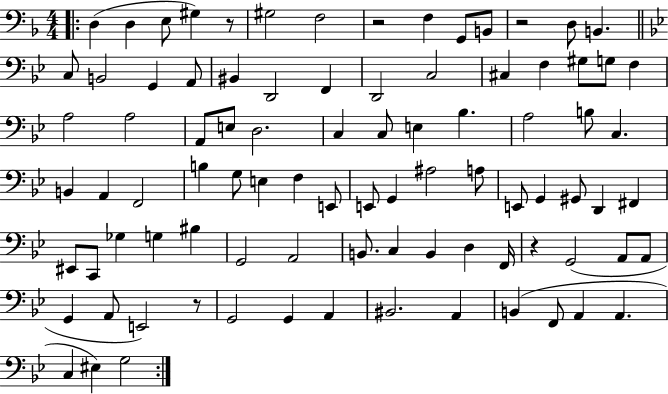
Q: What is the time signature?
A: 4/4